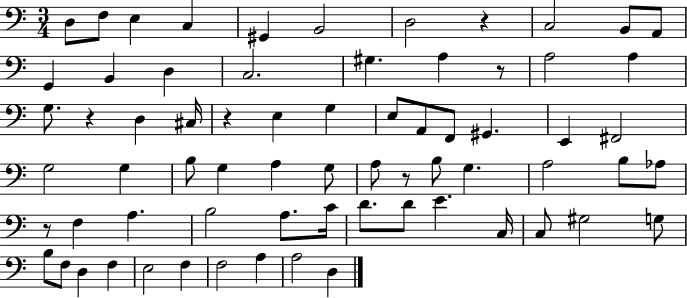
D3/e F3/e E3/q C3/q G#2/q B2/h D3/h R/q C3/h B2/e A2/e G2/q B2/q D3/q C3/h. G#3/q. A3/q R/e A3/h A3/q G3/e. R/q D3/q C#3/s R/q E3/q G3/q E3/e A2/e F2/e G#2/q. E2/q F#2/h G3/h G3/q B3/e G3/q A3/q G3/e A3/e R/e B3/e G3/q. A3/h B3/e Ab3/e R/e F3/q A3/q. B3/h A3/e. C4/s D4/e. D4/e E4/q. C3/s C3/e G#3/h G3/e B3/e F3/e D3/q F3/q E3/h F3/q F3/h A3/q A3/h D3/q